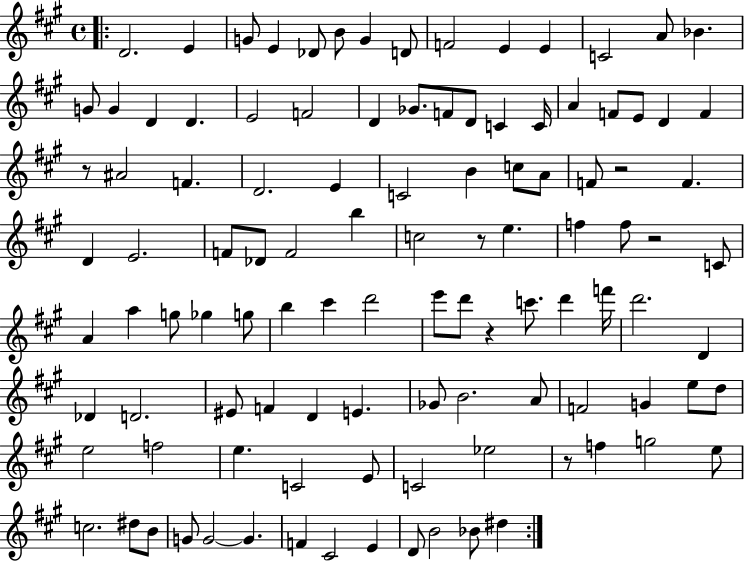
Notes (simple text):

D4/h. E4/q G4/e E4/q Db4/e B4/e G4/q D4/e F4/h E4/q E4/q C4/h A4/e Bb4/q. G4/e G4/q D4/q D4/q. E4/h F4/h D4/q Gb4/e. F4/e D4/e C4/q C4/s A4/q F4/e E4/e D4/q F4/q R/e A#4/h F4/q. D4/h. E4/q C4/h B4/q C5/e A4/e F4/e R/h F4/q. D4/q E4/h. F4/e Db4/e F4/h B5/q C5/h R/e E5/q. F5/q F5/e R/h C4/e A4/q A5/q G5/e Gb5/q G5/e B5/q C#6/q D6/h E6/e D6/e R/q C6/e. D6/q F6/s D6/h. D4/q Db4/q D4/h. E#4/e F4/q D4/q E4/q. Gb4/e B4/h. A4/e F4/h G4/q E5/e D5/e E5/h F5/h E5/q. C4/h E4/e C4/h Eb5/h R/e F5/q G5/h E5/e C5/h. D#5/e B4/e G4/e G4/h G4/q. F4/q C#4/h E4/q D4/e B4/h Bb4/e D#5/q